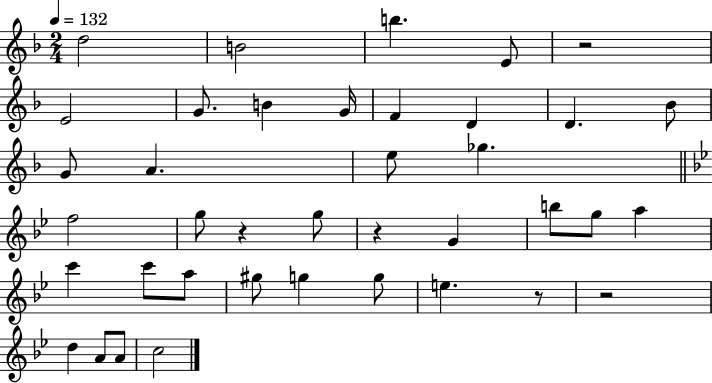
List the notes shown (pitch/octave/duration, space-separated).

D5/h B4/h B5/q. E4/e R/h E4/h G4/e. B4/q G4/s F4/q D4/q D4/q. Bb4/e G4/e A4/q. E5/e Gb5/q. F5/h G5/e R/q G5/e R/q G4/q B5/e G5/e A5/q C6/q C6/e A5/e G#5/e G5/q G5/e E5/q. R/e R/h D5/q A4/e A4/e C5/h